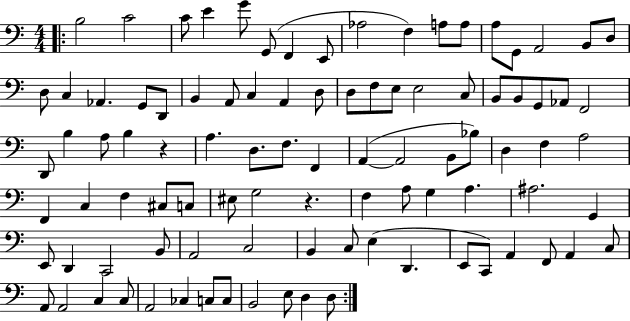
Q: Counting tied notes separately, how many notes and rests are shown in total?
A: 95